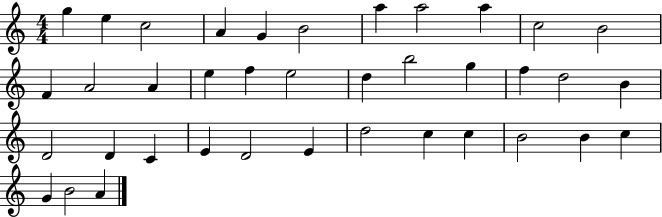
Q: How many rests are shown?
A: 0